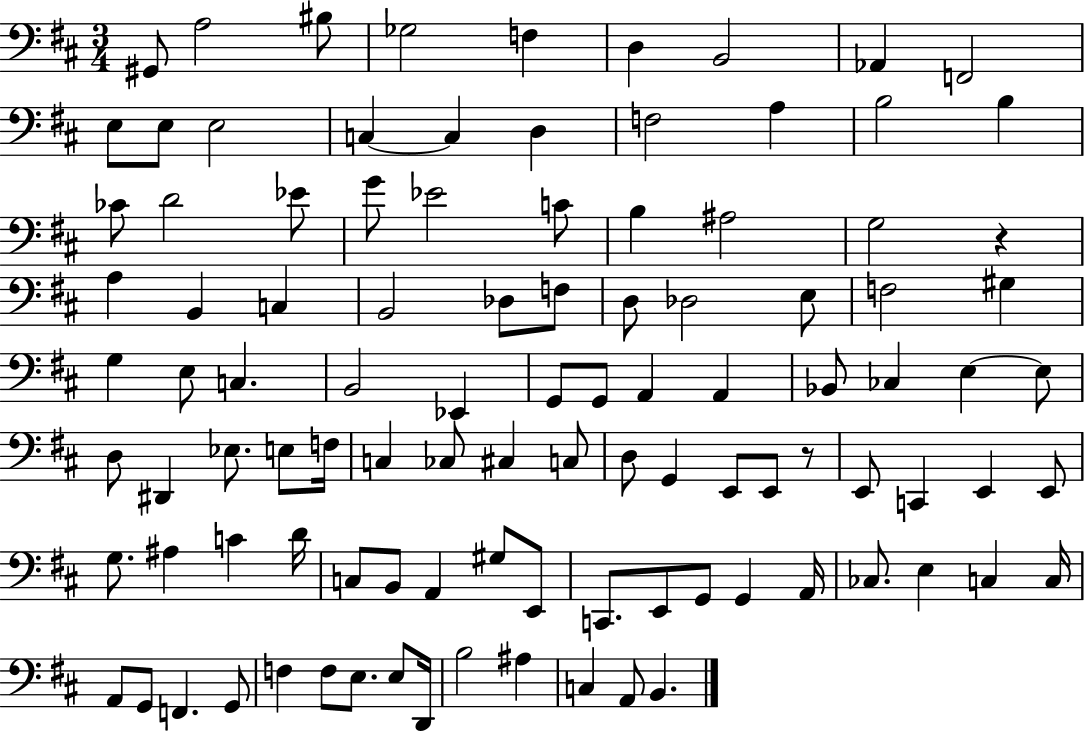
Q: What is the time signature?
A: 3/4